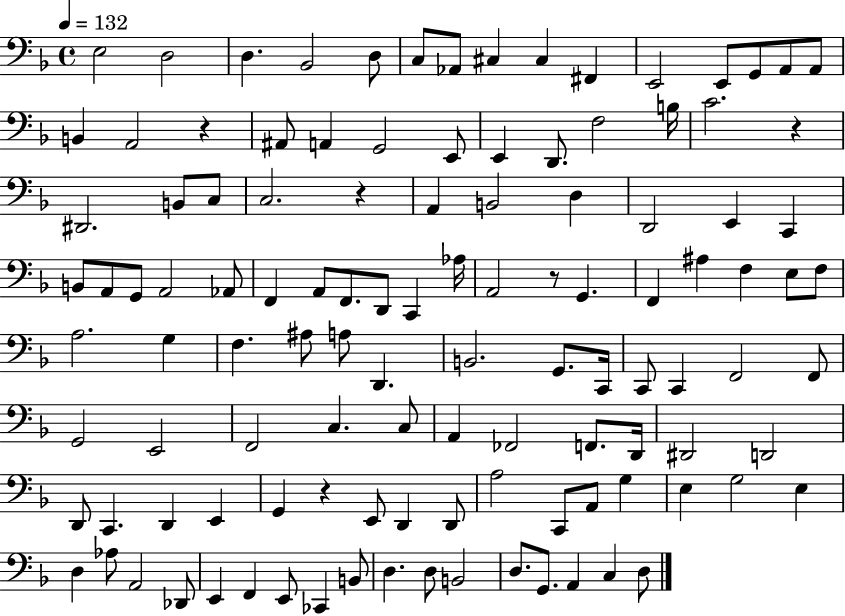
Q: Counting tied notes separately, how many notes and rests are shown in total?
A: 115